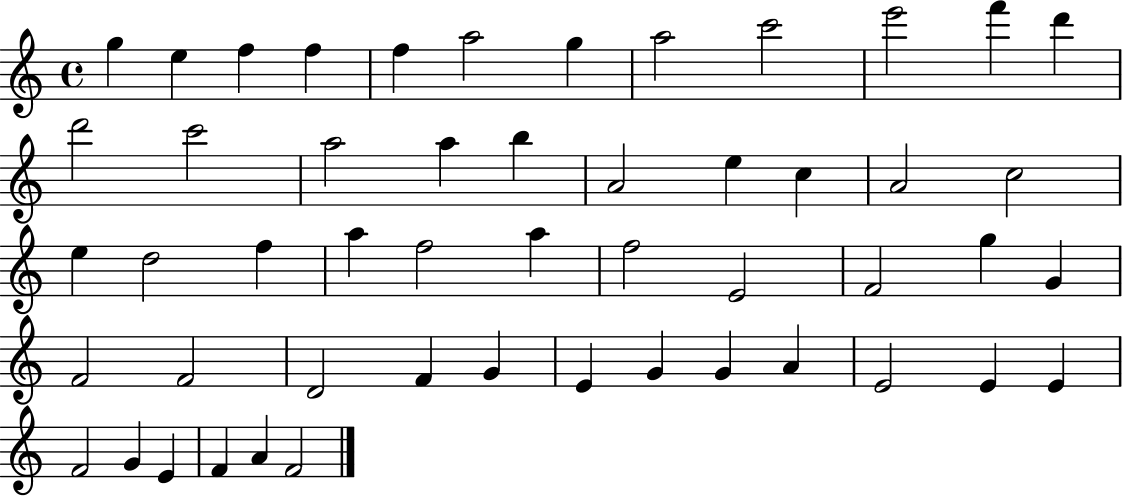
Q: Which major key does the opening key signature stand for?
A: C major